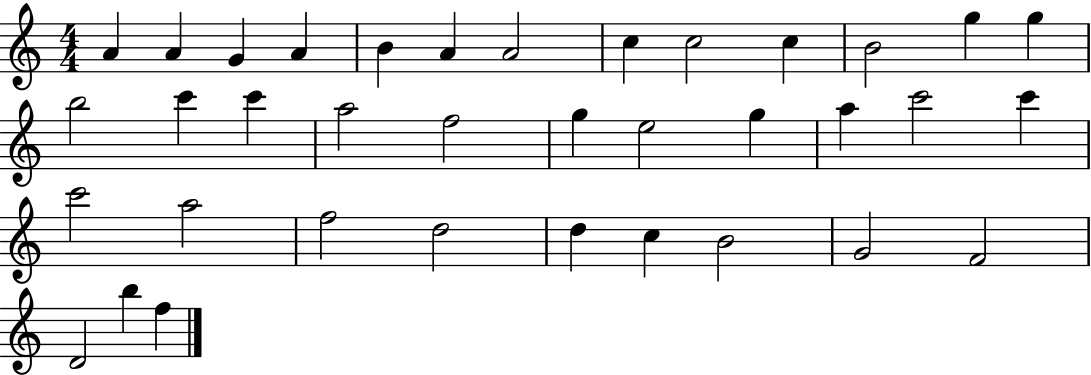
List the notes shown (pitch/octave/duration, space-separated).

A4/q A4/q G4/q A4/q B4/q A4/q A4/h C5/q C5/h C5/q B4/h G5/q G5/q B5/h C6/q C6/q A5/h F5/h G5/q E5/h G5/q A5/q C6/h C6/q C6/h A5/h F5/h D5/h D5/q C5/q B4/h G4/h F4/h D4/h B5/q F5/q